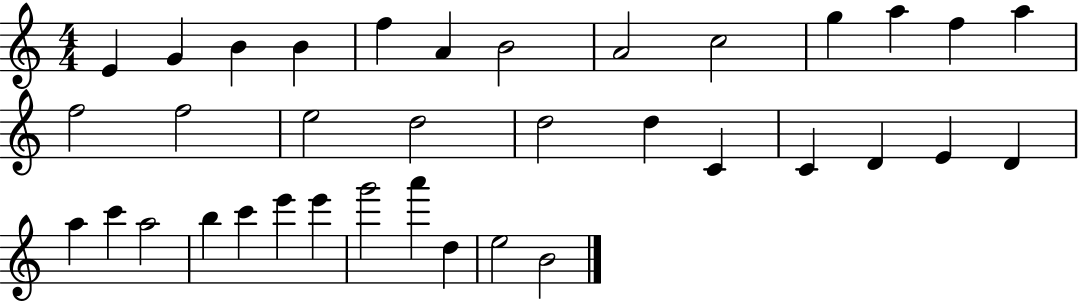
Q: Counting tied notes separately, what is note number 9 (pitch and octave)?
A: C5